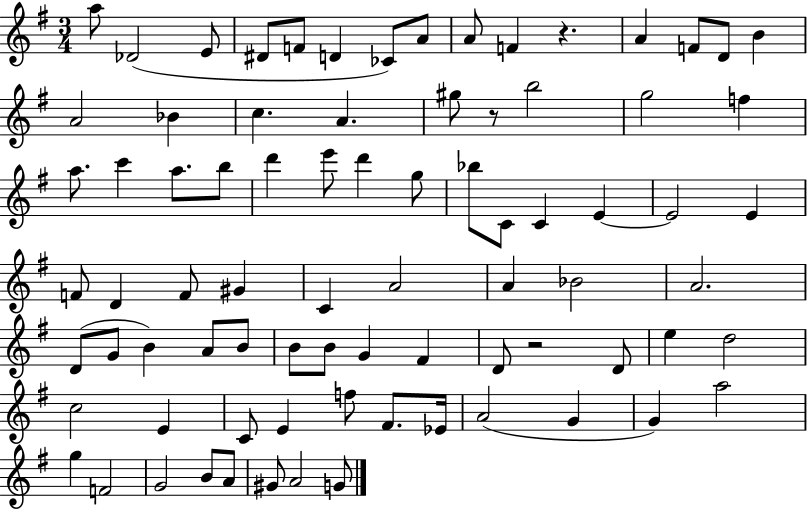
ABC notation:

X:1
T:
M:3/4
L:1/8
K:G
a (_D4 E | ^D =F =D2 _C) A | A =F2 z3 | A2 =F D B2 |
A4 _B2 | c3 A3 | ^g z b4 | g4 =f2 |
a3/2 c'2 a3/2 b | d'2 e' d'2 g | _b C C2 E2- | E4 E2 |
=F D2 =F ^G2 | C2 A4 | A2 _B4 | A6 |
(D G B2) A B | B B G2 F2 | D z4 D | e2 d4 |
c4 E2 | C E2 =f ^F3/2 _E/2 | (A4 G2 | G2) a4 |
g2 =F4 | G4 B A | ^G A4 =G |]